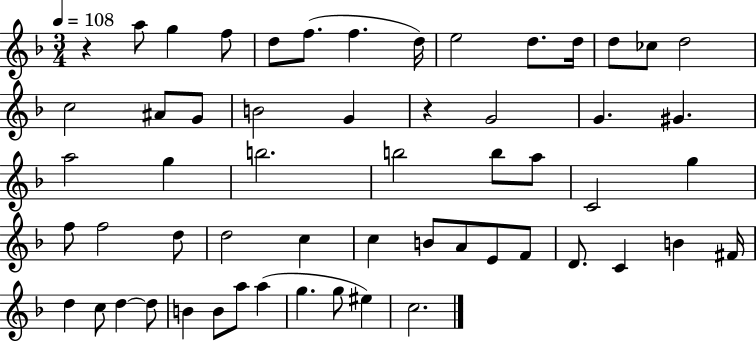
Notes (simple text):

R/q A5/e G5/q F5/e D5/e F5/e. F5/q. D5/s E5/h D5/e. D5/s D5/e Cb5/e D5/h C5/h A#4/e G4/e B4/h G4/q R/q G4/h G4/q. G#4/q. A5/h G5/q B5/h. B5/h B5/e A5/e C4/h G5/q F5/e F5/h D5/e D5/h C5/q C5/q B4/e A4/e E4/e F4/e D4/e. C4/q B4/q F#4/s D5/q C5/e D5/q D5/e B4/q B4/e A5/e A5/q G5/q. G5/e E#5/q C5/h.